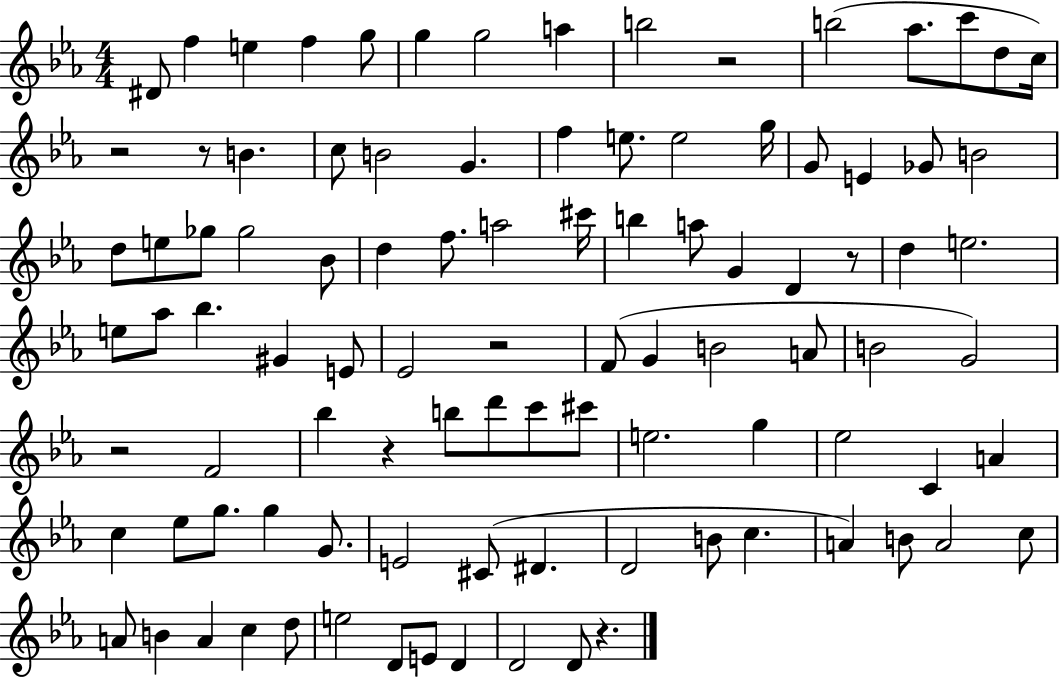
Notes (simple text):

D#4/e F5/q E5/q F5/q G5/e G5/q G5/h A5/q B5/h R/h B5/h Ab5/e. C6/e D5/e C5/s R/h R/e B4/q. C5/e B4/h G4/q. F5/q E5/e. E5/h G5/s G4/e E4/q Gb4/e B4/h D5/e E5/e Gb5/e Gb5/h Bb4/e D5/q F5/e. A5/h C#6/s B5/q A5/e G4/q D4/q R/e D5/q E5/h. E5/e Ab5/e Bb5/q. G#4/q E4/e Eb4/h R/h F4/e G4/q B4/h A4/e B4/h G4/h R/h F4/h Bb5/q R/q B5/e D6/e C6/e C#6/e E5/h. G5/q Eb5/h C4/q A4/q C5/q Eb5/e G5/e. G5/q G4/e. E4/h C#4/e D#4/q. D4/h B4/e C5/q. A4/q B4/e A4/h C5/e A4/e B4/q A4/q C5/q D5/e E5/h D4/e E4/e D4/q D4/h D4/e R/q.